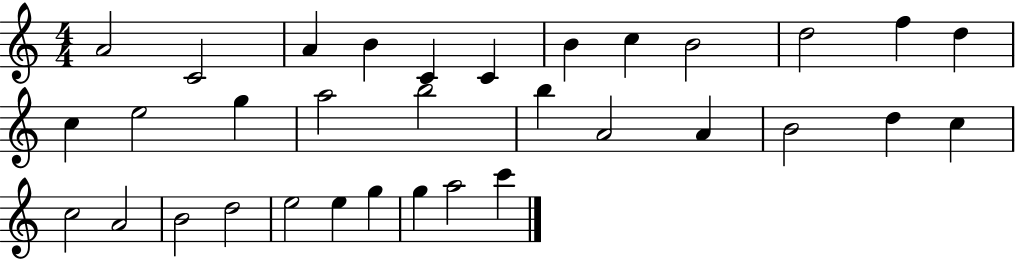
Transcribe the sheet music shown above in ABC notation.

X:1
T:
M:4/4
L:1/8
K:C
A4 C4 | A2 B2 C2 C2 | B2 c2 B4 | d4 f2 d2 |
c2 e4 g2 | a4 b4 | b2 A4 A2 | B4 d2 c2 |
c4 A4 | B4 d4 | e4 e2 g2 | g2 a4 c'2 |]